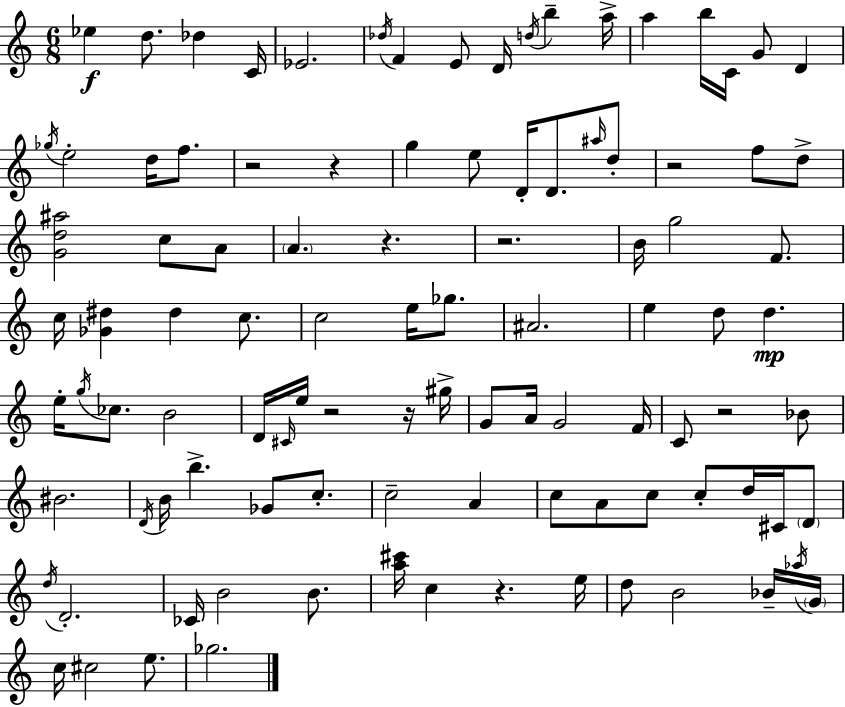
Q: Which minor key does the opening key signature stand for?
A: A minor